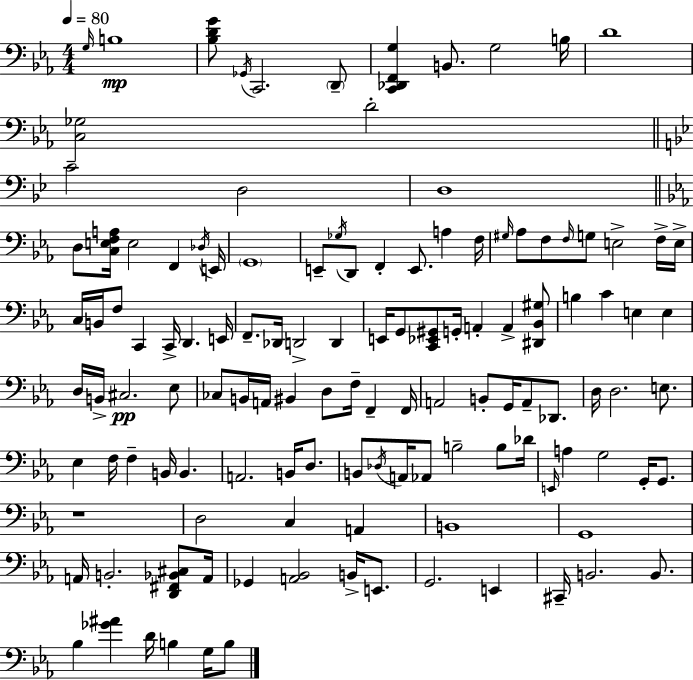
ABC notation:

X:1
T:
M:4/4
L:1/8
Q:1/4=80
K:Eb clef=bass
{G,/2} !mp!=B,8 | [B,DG] {/_G,,/2} C,,6 !tenuto!D,, | [C,,_D,,F,,G,]2 =B,,3/2 G,4 =B,/2 | D8 |
[C,_G,]4 .D4 ||
K:Bb clef=bass
!tenuto!C4 D,4 | D,8 ||
K:Cm clef=bass
D, [C,=E,F,=A,]/2 =E,4 F,,2 {/_D,/2} =E,,/2 | G,,8 | !tenuto!=E,, {/_G,/2} D,, .F,,2 =E,,3/2 =A,2 F,/2 | {^G,/2} A, F, {F,/2} =G, !accent!=E,4 !accent!F,/2 !accent!=E,/2 |
C,/2 =B,,/2 F, C,,2 !accent!C,,/2 D,,3 =E,,/2 | !tenuto!F,,3/2 _D,,/2 !accent!=D,,4 =D,,2 | =E,,/2 G,, [C,,_E,,^G,,] .=G,,/2 .=A,,2 !accent!=A,,2 [^D,,B,,^G,] | =B,2 C2 =E,2 =E,2 |
D,/2 !accent!=B,,/2 !pp!^C,6 E, | _C, =B,,/2 =A,,/2 ^B,,2 D, !tenuto!F,/2 !tenuto!F,,2 F,,/2 | =A,,4 .=B,, G,,/2 !tenuto!=A,, _D,,3/2 | D,/2 D,6 =E,3/2 |
E,2 F,/2 !tenuto!F,2 =B,,/2 =B,,3 | =A,,6 =B,,/2 D,3/2 | =B,, {/_D,/2} =A,,/2 _A,, !tenuto!=B,4 =B, _D/2 | {=E,,/2} =A,2 G,4 .G,,/2 G,,3/2 |
z8 | D,4 C,2 =A,,2 | =B,,8 | G,,8 |
=A,,/2 .=B,,6 [D,,^F,,_B,,^C,] =A,,/2 | _G,,2 [=A,,B,,]4 !accent!=B,,/2 =E,,3/2 | G,,6 =E,,2 | !tenuto!^C,,/2 =B,,6 =B,,3/2 |
B,2 [_G^A]2 D/2 =B,2 =G,/2 =B, |]